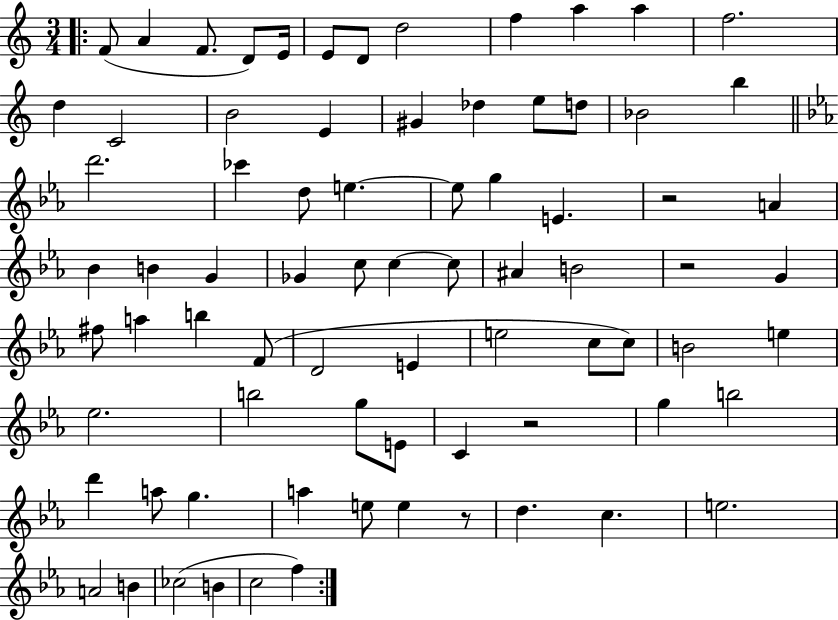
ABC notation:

X:1
T:
M:3/4
L:1/8
K:C
|: (F A2 F3/2 D) E/2 | E D d4 | f2 a2 a2 | f6 |
d2 C4 | B4 E2 | ^G2 _d2 e =d | _B4 =b2 ||
K:Eb
d'6 | _c'2 d =e3- | =e g2 =E3 | z4 =A2 |
B2 =B2 G2 | _G2 c c2- c | ^A2 =B4 | z4 G2 |
^f =a2 =b2 (=F | D4 =E2 | =e4 c c) | =B4 =e2 |
e6 | =b4 g =E | C2 z4 | g2 =b4 |
d'2 =a g3 | =a2 =e =e2 z | d3 c3 | =e6 |
=A4 =B2 | (_c4 =B2 | c4 f2) :|